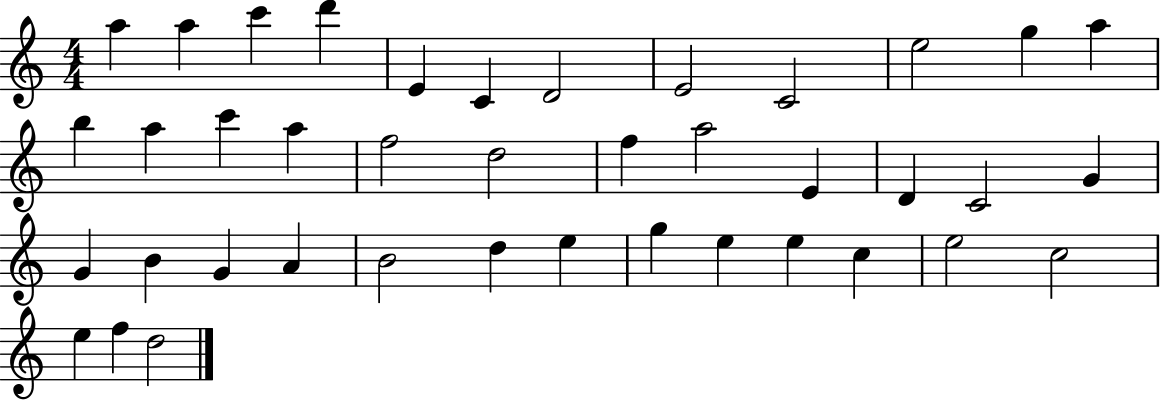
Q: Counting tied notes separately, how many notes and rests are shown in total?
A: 40